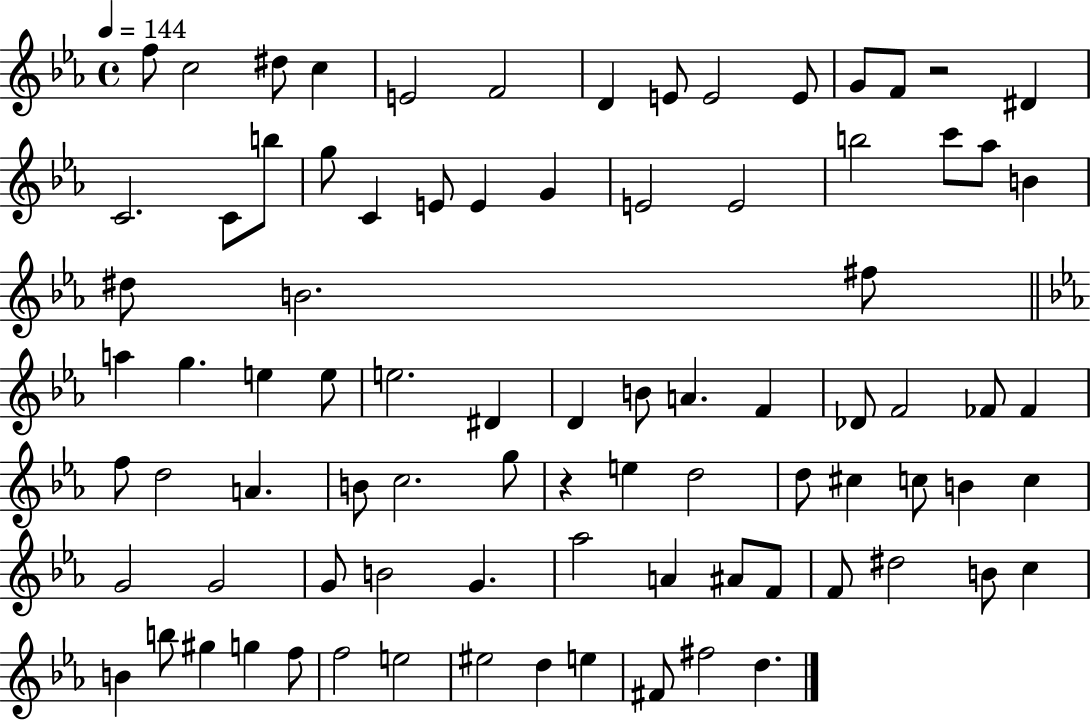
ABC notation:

X:1
T:
M:C
L:1/8
Q:1/4=144
K:Eb
f c4 ^d c2 | =E4 F4 | D2 =E =E4 =E | G F z4 ^D2 |
C6 C =b | g C2 =E =E2 G2 | =E4 =E4 | =b4 c' a =B2 |
^d =B6 ^f ||
K:Cm
=a2 g3 =e2 =e | =e6 ^D2 | D2 =B =A3 F2 | _D F4 _F _F2 |
f d4 =A3 | =B c6 g | z2 =e2 d4 | d ^c2 =c =B2 =c2 |
G4 G4 | G =B4 G3 | a4 =A2 ^A F | F ^d4 =B c2 |
=B2 =b ^g2 =g2 f | f4 =e4 | ^e4 d2 =e2 | ^F ^f4 d3 |]